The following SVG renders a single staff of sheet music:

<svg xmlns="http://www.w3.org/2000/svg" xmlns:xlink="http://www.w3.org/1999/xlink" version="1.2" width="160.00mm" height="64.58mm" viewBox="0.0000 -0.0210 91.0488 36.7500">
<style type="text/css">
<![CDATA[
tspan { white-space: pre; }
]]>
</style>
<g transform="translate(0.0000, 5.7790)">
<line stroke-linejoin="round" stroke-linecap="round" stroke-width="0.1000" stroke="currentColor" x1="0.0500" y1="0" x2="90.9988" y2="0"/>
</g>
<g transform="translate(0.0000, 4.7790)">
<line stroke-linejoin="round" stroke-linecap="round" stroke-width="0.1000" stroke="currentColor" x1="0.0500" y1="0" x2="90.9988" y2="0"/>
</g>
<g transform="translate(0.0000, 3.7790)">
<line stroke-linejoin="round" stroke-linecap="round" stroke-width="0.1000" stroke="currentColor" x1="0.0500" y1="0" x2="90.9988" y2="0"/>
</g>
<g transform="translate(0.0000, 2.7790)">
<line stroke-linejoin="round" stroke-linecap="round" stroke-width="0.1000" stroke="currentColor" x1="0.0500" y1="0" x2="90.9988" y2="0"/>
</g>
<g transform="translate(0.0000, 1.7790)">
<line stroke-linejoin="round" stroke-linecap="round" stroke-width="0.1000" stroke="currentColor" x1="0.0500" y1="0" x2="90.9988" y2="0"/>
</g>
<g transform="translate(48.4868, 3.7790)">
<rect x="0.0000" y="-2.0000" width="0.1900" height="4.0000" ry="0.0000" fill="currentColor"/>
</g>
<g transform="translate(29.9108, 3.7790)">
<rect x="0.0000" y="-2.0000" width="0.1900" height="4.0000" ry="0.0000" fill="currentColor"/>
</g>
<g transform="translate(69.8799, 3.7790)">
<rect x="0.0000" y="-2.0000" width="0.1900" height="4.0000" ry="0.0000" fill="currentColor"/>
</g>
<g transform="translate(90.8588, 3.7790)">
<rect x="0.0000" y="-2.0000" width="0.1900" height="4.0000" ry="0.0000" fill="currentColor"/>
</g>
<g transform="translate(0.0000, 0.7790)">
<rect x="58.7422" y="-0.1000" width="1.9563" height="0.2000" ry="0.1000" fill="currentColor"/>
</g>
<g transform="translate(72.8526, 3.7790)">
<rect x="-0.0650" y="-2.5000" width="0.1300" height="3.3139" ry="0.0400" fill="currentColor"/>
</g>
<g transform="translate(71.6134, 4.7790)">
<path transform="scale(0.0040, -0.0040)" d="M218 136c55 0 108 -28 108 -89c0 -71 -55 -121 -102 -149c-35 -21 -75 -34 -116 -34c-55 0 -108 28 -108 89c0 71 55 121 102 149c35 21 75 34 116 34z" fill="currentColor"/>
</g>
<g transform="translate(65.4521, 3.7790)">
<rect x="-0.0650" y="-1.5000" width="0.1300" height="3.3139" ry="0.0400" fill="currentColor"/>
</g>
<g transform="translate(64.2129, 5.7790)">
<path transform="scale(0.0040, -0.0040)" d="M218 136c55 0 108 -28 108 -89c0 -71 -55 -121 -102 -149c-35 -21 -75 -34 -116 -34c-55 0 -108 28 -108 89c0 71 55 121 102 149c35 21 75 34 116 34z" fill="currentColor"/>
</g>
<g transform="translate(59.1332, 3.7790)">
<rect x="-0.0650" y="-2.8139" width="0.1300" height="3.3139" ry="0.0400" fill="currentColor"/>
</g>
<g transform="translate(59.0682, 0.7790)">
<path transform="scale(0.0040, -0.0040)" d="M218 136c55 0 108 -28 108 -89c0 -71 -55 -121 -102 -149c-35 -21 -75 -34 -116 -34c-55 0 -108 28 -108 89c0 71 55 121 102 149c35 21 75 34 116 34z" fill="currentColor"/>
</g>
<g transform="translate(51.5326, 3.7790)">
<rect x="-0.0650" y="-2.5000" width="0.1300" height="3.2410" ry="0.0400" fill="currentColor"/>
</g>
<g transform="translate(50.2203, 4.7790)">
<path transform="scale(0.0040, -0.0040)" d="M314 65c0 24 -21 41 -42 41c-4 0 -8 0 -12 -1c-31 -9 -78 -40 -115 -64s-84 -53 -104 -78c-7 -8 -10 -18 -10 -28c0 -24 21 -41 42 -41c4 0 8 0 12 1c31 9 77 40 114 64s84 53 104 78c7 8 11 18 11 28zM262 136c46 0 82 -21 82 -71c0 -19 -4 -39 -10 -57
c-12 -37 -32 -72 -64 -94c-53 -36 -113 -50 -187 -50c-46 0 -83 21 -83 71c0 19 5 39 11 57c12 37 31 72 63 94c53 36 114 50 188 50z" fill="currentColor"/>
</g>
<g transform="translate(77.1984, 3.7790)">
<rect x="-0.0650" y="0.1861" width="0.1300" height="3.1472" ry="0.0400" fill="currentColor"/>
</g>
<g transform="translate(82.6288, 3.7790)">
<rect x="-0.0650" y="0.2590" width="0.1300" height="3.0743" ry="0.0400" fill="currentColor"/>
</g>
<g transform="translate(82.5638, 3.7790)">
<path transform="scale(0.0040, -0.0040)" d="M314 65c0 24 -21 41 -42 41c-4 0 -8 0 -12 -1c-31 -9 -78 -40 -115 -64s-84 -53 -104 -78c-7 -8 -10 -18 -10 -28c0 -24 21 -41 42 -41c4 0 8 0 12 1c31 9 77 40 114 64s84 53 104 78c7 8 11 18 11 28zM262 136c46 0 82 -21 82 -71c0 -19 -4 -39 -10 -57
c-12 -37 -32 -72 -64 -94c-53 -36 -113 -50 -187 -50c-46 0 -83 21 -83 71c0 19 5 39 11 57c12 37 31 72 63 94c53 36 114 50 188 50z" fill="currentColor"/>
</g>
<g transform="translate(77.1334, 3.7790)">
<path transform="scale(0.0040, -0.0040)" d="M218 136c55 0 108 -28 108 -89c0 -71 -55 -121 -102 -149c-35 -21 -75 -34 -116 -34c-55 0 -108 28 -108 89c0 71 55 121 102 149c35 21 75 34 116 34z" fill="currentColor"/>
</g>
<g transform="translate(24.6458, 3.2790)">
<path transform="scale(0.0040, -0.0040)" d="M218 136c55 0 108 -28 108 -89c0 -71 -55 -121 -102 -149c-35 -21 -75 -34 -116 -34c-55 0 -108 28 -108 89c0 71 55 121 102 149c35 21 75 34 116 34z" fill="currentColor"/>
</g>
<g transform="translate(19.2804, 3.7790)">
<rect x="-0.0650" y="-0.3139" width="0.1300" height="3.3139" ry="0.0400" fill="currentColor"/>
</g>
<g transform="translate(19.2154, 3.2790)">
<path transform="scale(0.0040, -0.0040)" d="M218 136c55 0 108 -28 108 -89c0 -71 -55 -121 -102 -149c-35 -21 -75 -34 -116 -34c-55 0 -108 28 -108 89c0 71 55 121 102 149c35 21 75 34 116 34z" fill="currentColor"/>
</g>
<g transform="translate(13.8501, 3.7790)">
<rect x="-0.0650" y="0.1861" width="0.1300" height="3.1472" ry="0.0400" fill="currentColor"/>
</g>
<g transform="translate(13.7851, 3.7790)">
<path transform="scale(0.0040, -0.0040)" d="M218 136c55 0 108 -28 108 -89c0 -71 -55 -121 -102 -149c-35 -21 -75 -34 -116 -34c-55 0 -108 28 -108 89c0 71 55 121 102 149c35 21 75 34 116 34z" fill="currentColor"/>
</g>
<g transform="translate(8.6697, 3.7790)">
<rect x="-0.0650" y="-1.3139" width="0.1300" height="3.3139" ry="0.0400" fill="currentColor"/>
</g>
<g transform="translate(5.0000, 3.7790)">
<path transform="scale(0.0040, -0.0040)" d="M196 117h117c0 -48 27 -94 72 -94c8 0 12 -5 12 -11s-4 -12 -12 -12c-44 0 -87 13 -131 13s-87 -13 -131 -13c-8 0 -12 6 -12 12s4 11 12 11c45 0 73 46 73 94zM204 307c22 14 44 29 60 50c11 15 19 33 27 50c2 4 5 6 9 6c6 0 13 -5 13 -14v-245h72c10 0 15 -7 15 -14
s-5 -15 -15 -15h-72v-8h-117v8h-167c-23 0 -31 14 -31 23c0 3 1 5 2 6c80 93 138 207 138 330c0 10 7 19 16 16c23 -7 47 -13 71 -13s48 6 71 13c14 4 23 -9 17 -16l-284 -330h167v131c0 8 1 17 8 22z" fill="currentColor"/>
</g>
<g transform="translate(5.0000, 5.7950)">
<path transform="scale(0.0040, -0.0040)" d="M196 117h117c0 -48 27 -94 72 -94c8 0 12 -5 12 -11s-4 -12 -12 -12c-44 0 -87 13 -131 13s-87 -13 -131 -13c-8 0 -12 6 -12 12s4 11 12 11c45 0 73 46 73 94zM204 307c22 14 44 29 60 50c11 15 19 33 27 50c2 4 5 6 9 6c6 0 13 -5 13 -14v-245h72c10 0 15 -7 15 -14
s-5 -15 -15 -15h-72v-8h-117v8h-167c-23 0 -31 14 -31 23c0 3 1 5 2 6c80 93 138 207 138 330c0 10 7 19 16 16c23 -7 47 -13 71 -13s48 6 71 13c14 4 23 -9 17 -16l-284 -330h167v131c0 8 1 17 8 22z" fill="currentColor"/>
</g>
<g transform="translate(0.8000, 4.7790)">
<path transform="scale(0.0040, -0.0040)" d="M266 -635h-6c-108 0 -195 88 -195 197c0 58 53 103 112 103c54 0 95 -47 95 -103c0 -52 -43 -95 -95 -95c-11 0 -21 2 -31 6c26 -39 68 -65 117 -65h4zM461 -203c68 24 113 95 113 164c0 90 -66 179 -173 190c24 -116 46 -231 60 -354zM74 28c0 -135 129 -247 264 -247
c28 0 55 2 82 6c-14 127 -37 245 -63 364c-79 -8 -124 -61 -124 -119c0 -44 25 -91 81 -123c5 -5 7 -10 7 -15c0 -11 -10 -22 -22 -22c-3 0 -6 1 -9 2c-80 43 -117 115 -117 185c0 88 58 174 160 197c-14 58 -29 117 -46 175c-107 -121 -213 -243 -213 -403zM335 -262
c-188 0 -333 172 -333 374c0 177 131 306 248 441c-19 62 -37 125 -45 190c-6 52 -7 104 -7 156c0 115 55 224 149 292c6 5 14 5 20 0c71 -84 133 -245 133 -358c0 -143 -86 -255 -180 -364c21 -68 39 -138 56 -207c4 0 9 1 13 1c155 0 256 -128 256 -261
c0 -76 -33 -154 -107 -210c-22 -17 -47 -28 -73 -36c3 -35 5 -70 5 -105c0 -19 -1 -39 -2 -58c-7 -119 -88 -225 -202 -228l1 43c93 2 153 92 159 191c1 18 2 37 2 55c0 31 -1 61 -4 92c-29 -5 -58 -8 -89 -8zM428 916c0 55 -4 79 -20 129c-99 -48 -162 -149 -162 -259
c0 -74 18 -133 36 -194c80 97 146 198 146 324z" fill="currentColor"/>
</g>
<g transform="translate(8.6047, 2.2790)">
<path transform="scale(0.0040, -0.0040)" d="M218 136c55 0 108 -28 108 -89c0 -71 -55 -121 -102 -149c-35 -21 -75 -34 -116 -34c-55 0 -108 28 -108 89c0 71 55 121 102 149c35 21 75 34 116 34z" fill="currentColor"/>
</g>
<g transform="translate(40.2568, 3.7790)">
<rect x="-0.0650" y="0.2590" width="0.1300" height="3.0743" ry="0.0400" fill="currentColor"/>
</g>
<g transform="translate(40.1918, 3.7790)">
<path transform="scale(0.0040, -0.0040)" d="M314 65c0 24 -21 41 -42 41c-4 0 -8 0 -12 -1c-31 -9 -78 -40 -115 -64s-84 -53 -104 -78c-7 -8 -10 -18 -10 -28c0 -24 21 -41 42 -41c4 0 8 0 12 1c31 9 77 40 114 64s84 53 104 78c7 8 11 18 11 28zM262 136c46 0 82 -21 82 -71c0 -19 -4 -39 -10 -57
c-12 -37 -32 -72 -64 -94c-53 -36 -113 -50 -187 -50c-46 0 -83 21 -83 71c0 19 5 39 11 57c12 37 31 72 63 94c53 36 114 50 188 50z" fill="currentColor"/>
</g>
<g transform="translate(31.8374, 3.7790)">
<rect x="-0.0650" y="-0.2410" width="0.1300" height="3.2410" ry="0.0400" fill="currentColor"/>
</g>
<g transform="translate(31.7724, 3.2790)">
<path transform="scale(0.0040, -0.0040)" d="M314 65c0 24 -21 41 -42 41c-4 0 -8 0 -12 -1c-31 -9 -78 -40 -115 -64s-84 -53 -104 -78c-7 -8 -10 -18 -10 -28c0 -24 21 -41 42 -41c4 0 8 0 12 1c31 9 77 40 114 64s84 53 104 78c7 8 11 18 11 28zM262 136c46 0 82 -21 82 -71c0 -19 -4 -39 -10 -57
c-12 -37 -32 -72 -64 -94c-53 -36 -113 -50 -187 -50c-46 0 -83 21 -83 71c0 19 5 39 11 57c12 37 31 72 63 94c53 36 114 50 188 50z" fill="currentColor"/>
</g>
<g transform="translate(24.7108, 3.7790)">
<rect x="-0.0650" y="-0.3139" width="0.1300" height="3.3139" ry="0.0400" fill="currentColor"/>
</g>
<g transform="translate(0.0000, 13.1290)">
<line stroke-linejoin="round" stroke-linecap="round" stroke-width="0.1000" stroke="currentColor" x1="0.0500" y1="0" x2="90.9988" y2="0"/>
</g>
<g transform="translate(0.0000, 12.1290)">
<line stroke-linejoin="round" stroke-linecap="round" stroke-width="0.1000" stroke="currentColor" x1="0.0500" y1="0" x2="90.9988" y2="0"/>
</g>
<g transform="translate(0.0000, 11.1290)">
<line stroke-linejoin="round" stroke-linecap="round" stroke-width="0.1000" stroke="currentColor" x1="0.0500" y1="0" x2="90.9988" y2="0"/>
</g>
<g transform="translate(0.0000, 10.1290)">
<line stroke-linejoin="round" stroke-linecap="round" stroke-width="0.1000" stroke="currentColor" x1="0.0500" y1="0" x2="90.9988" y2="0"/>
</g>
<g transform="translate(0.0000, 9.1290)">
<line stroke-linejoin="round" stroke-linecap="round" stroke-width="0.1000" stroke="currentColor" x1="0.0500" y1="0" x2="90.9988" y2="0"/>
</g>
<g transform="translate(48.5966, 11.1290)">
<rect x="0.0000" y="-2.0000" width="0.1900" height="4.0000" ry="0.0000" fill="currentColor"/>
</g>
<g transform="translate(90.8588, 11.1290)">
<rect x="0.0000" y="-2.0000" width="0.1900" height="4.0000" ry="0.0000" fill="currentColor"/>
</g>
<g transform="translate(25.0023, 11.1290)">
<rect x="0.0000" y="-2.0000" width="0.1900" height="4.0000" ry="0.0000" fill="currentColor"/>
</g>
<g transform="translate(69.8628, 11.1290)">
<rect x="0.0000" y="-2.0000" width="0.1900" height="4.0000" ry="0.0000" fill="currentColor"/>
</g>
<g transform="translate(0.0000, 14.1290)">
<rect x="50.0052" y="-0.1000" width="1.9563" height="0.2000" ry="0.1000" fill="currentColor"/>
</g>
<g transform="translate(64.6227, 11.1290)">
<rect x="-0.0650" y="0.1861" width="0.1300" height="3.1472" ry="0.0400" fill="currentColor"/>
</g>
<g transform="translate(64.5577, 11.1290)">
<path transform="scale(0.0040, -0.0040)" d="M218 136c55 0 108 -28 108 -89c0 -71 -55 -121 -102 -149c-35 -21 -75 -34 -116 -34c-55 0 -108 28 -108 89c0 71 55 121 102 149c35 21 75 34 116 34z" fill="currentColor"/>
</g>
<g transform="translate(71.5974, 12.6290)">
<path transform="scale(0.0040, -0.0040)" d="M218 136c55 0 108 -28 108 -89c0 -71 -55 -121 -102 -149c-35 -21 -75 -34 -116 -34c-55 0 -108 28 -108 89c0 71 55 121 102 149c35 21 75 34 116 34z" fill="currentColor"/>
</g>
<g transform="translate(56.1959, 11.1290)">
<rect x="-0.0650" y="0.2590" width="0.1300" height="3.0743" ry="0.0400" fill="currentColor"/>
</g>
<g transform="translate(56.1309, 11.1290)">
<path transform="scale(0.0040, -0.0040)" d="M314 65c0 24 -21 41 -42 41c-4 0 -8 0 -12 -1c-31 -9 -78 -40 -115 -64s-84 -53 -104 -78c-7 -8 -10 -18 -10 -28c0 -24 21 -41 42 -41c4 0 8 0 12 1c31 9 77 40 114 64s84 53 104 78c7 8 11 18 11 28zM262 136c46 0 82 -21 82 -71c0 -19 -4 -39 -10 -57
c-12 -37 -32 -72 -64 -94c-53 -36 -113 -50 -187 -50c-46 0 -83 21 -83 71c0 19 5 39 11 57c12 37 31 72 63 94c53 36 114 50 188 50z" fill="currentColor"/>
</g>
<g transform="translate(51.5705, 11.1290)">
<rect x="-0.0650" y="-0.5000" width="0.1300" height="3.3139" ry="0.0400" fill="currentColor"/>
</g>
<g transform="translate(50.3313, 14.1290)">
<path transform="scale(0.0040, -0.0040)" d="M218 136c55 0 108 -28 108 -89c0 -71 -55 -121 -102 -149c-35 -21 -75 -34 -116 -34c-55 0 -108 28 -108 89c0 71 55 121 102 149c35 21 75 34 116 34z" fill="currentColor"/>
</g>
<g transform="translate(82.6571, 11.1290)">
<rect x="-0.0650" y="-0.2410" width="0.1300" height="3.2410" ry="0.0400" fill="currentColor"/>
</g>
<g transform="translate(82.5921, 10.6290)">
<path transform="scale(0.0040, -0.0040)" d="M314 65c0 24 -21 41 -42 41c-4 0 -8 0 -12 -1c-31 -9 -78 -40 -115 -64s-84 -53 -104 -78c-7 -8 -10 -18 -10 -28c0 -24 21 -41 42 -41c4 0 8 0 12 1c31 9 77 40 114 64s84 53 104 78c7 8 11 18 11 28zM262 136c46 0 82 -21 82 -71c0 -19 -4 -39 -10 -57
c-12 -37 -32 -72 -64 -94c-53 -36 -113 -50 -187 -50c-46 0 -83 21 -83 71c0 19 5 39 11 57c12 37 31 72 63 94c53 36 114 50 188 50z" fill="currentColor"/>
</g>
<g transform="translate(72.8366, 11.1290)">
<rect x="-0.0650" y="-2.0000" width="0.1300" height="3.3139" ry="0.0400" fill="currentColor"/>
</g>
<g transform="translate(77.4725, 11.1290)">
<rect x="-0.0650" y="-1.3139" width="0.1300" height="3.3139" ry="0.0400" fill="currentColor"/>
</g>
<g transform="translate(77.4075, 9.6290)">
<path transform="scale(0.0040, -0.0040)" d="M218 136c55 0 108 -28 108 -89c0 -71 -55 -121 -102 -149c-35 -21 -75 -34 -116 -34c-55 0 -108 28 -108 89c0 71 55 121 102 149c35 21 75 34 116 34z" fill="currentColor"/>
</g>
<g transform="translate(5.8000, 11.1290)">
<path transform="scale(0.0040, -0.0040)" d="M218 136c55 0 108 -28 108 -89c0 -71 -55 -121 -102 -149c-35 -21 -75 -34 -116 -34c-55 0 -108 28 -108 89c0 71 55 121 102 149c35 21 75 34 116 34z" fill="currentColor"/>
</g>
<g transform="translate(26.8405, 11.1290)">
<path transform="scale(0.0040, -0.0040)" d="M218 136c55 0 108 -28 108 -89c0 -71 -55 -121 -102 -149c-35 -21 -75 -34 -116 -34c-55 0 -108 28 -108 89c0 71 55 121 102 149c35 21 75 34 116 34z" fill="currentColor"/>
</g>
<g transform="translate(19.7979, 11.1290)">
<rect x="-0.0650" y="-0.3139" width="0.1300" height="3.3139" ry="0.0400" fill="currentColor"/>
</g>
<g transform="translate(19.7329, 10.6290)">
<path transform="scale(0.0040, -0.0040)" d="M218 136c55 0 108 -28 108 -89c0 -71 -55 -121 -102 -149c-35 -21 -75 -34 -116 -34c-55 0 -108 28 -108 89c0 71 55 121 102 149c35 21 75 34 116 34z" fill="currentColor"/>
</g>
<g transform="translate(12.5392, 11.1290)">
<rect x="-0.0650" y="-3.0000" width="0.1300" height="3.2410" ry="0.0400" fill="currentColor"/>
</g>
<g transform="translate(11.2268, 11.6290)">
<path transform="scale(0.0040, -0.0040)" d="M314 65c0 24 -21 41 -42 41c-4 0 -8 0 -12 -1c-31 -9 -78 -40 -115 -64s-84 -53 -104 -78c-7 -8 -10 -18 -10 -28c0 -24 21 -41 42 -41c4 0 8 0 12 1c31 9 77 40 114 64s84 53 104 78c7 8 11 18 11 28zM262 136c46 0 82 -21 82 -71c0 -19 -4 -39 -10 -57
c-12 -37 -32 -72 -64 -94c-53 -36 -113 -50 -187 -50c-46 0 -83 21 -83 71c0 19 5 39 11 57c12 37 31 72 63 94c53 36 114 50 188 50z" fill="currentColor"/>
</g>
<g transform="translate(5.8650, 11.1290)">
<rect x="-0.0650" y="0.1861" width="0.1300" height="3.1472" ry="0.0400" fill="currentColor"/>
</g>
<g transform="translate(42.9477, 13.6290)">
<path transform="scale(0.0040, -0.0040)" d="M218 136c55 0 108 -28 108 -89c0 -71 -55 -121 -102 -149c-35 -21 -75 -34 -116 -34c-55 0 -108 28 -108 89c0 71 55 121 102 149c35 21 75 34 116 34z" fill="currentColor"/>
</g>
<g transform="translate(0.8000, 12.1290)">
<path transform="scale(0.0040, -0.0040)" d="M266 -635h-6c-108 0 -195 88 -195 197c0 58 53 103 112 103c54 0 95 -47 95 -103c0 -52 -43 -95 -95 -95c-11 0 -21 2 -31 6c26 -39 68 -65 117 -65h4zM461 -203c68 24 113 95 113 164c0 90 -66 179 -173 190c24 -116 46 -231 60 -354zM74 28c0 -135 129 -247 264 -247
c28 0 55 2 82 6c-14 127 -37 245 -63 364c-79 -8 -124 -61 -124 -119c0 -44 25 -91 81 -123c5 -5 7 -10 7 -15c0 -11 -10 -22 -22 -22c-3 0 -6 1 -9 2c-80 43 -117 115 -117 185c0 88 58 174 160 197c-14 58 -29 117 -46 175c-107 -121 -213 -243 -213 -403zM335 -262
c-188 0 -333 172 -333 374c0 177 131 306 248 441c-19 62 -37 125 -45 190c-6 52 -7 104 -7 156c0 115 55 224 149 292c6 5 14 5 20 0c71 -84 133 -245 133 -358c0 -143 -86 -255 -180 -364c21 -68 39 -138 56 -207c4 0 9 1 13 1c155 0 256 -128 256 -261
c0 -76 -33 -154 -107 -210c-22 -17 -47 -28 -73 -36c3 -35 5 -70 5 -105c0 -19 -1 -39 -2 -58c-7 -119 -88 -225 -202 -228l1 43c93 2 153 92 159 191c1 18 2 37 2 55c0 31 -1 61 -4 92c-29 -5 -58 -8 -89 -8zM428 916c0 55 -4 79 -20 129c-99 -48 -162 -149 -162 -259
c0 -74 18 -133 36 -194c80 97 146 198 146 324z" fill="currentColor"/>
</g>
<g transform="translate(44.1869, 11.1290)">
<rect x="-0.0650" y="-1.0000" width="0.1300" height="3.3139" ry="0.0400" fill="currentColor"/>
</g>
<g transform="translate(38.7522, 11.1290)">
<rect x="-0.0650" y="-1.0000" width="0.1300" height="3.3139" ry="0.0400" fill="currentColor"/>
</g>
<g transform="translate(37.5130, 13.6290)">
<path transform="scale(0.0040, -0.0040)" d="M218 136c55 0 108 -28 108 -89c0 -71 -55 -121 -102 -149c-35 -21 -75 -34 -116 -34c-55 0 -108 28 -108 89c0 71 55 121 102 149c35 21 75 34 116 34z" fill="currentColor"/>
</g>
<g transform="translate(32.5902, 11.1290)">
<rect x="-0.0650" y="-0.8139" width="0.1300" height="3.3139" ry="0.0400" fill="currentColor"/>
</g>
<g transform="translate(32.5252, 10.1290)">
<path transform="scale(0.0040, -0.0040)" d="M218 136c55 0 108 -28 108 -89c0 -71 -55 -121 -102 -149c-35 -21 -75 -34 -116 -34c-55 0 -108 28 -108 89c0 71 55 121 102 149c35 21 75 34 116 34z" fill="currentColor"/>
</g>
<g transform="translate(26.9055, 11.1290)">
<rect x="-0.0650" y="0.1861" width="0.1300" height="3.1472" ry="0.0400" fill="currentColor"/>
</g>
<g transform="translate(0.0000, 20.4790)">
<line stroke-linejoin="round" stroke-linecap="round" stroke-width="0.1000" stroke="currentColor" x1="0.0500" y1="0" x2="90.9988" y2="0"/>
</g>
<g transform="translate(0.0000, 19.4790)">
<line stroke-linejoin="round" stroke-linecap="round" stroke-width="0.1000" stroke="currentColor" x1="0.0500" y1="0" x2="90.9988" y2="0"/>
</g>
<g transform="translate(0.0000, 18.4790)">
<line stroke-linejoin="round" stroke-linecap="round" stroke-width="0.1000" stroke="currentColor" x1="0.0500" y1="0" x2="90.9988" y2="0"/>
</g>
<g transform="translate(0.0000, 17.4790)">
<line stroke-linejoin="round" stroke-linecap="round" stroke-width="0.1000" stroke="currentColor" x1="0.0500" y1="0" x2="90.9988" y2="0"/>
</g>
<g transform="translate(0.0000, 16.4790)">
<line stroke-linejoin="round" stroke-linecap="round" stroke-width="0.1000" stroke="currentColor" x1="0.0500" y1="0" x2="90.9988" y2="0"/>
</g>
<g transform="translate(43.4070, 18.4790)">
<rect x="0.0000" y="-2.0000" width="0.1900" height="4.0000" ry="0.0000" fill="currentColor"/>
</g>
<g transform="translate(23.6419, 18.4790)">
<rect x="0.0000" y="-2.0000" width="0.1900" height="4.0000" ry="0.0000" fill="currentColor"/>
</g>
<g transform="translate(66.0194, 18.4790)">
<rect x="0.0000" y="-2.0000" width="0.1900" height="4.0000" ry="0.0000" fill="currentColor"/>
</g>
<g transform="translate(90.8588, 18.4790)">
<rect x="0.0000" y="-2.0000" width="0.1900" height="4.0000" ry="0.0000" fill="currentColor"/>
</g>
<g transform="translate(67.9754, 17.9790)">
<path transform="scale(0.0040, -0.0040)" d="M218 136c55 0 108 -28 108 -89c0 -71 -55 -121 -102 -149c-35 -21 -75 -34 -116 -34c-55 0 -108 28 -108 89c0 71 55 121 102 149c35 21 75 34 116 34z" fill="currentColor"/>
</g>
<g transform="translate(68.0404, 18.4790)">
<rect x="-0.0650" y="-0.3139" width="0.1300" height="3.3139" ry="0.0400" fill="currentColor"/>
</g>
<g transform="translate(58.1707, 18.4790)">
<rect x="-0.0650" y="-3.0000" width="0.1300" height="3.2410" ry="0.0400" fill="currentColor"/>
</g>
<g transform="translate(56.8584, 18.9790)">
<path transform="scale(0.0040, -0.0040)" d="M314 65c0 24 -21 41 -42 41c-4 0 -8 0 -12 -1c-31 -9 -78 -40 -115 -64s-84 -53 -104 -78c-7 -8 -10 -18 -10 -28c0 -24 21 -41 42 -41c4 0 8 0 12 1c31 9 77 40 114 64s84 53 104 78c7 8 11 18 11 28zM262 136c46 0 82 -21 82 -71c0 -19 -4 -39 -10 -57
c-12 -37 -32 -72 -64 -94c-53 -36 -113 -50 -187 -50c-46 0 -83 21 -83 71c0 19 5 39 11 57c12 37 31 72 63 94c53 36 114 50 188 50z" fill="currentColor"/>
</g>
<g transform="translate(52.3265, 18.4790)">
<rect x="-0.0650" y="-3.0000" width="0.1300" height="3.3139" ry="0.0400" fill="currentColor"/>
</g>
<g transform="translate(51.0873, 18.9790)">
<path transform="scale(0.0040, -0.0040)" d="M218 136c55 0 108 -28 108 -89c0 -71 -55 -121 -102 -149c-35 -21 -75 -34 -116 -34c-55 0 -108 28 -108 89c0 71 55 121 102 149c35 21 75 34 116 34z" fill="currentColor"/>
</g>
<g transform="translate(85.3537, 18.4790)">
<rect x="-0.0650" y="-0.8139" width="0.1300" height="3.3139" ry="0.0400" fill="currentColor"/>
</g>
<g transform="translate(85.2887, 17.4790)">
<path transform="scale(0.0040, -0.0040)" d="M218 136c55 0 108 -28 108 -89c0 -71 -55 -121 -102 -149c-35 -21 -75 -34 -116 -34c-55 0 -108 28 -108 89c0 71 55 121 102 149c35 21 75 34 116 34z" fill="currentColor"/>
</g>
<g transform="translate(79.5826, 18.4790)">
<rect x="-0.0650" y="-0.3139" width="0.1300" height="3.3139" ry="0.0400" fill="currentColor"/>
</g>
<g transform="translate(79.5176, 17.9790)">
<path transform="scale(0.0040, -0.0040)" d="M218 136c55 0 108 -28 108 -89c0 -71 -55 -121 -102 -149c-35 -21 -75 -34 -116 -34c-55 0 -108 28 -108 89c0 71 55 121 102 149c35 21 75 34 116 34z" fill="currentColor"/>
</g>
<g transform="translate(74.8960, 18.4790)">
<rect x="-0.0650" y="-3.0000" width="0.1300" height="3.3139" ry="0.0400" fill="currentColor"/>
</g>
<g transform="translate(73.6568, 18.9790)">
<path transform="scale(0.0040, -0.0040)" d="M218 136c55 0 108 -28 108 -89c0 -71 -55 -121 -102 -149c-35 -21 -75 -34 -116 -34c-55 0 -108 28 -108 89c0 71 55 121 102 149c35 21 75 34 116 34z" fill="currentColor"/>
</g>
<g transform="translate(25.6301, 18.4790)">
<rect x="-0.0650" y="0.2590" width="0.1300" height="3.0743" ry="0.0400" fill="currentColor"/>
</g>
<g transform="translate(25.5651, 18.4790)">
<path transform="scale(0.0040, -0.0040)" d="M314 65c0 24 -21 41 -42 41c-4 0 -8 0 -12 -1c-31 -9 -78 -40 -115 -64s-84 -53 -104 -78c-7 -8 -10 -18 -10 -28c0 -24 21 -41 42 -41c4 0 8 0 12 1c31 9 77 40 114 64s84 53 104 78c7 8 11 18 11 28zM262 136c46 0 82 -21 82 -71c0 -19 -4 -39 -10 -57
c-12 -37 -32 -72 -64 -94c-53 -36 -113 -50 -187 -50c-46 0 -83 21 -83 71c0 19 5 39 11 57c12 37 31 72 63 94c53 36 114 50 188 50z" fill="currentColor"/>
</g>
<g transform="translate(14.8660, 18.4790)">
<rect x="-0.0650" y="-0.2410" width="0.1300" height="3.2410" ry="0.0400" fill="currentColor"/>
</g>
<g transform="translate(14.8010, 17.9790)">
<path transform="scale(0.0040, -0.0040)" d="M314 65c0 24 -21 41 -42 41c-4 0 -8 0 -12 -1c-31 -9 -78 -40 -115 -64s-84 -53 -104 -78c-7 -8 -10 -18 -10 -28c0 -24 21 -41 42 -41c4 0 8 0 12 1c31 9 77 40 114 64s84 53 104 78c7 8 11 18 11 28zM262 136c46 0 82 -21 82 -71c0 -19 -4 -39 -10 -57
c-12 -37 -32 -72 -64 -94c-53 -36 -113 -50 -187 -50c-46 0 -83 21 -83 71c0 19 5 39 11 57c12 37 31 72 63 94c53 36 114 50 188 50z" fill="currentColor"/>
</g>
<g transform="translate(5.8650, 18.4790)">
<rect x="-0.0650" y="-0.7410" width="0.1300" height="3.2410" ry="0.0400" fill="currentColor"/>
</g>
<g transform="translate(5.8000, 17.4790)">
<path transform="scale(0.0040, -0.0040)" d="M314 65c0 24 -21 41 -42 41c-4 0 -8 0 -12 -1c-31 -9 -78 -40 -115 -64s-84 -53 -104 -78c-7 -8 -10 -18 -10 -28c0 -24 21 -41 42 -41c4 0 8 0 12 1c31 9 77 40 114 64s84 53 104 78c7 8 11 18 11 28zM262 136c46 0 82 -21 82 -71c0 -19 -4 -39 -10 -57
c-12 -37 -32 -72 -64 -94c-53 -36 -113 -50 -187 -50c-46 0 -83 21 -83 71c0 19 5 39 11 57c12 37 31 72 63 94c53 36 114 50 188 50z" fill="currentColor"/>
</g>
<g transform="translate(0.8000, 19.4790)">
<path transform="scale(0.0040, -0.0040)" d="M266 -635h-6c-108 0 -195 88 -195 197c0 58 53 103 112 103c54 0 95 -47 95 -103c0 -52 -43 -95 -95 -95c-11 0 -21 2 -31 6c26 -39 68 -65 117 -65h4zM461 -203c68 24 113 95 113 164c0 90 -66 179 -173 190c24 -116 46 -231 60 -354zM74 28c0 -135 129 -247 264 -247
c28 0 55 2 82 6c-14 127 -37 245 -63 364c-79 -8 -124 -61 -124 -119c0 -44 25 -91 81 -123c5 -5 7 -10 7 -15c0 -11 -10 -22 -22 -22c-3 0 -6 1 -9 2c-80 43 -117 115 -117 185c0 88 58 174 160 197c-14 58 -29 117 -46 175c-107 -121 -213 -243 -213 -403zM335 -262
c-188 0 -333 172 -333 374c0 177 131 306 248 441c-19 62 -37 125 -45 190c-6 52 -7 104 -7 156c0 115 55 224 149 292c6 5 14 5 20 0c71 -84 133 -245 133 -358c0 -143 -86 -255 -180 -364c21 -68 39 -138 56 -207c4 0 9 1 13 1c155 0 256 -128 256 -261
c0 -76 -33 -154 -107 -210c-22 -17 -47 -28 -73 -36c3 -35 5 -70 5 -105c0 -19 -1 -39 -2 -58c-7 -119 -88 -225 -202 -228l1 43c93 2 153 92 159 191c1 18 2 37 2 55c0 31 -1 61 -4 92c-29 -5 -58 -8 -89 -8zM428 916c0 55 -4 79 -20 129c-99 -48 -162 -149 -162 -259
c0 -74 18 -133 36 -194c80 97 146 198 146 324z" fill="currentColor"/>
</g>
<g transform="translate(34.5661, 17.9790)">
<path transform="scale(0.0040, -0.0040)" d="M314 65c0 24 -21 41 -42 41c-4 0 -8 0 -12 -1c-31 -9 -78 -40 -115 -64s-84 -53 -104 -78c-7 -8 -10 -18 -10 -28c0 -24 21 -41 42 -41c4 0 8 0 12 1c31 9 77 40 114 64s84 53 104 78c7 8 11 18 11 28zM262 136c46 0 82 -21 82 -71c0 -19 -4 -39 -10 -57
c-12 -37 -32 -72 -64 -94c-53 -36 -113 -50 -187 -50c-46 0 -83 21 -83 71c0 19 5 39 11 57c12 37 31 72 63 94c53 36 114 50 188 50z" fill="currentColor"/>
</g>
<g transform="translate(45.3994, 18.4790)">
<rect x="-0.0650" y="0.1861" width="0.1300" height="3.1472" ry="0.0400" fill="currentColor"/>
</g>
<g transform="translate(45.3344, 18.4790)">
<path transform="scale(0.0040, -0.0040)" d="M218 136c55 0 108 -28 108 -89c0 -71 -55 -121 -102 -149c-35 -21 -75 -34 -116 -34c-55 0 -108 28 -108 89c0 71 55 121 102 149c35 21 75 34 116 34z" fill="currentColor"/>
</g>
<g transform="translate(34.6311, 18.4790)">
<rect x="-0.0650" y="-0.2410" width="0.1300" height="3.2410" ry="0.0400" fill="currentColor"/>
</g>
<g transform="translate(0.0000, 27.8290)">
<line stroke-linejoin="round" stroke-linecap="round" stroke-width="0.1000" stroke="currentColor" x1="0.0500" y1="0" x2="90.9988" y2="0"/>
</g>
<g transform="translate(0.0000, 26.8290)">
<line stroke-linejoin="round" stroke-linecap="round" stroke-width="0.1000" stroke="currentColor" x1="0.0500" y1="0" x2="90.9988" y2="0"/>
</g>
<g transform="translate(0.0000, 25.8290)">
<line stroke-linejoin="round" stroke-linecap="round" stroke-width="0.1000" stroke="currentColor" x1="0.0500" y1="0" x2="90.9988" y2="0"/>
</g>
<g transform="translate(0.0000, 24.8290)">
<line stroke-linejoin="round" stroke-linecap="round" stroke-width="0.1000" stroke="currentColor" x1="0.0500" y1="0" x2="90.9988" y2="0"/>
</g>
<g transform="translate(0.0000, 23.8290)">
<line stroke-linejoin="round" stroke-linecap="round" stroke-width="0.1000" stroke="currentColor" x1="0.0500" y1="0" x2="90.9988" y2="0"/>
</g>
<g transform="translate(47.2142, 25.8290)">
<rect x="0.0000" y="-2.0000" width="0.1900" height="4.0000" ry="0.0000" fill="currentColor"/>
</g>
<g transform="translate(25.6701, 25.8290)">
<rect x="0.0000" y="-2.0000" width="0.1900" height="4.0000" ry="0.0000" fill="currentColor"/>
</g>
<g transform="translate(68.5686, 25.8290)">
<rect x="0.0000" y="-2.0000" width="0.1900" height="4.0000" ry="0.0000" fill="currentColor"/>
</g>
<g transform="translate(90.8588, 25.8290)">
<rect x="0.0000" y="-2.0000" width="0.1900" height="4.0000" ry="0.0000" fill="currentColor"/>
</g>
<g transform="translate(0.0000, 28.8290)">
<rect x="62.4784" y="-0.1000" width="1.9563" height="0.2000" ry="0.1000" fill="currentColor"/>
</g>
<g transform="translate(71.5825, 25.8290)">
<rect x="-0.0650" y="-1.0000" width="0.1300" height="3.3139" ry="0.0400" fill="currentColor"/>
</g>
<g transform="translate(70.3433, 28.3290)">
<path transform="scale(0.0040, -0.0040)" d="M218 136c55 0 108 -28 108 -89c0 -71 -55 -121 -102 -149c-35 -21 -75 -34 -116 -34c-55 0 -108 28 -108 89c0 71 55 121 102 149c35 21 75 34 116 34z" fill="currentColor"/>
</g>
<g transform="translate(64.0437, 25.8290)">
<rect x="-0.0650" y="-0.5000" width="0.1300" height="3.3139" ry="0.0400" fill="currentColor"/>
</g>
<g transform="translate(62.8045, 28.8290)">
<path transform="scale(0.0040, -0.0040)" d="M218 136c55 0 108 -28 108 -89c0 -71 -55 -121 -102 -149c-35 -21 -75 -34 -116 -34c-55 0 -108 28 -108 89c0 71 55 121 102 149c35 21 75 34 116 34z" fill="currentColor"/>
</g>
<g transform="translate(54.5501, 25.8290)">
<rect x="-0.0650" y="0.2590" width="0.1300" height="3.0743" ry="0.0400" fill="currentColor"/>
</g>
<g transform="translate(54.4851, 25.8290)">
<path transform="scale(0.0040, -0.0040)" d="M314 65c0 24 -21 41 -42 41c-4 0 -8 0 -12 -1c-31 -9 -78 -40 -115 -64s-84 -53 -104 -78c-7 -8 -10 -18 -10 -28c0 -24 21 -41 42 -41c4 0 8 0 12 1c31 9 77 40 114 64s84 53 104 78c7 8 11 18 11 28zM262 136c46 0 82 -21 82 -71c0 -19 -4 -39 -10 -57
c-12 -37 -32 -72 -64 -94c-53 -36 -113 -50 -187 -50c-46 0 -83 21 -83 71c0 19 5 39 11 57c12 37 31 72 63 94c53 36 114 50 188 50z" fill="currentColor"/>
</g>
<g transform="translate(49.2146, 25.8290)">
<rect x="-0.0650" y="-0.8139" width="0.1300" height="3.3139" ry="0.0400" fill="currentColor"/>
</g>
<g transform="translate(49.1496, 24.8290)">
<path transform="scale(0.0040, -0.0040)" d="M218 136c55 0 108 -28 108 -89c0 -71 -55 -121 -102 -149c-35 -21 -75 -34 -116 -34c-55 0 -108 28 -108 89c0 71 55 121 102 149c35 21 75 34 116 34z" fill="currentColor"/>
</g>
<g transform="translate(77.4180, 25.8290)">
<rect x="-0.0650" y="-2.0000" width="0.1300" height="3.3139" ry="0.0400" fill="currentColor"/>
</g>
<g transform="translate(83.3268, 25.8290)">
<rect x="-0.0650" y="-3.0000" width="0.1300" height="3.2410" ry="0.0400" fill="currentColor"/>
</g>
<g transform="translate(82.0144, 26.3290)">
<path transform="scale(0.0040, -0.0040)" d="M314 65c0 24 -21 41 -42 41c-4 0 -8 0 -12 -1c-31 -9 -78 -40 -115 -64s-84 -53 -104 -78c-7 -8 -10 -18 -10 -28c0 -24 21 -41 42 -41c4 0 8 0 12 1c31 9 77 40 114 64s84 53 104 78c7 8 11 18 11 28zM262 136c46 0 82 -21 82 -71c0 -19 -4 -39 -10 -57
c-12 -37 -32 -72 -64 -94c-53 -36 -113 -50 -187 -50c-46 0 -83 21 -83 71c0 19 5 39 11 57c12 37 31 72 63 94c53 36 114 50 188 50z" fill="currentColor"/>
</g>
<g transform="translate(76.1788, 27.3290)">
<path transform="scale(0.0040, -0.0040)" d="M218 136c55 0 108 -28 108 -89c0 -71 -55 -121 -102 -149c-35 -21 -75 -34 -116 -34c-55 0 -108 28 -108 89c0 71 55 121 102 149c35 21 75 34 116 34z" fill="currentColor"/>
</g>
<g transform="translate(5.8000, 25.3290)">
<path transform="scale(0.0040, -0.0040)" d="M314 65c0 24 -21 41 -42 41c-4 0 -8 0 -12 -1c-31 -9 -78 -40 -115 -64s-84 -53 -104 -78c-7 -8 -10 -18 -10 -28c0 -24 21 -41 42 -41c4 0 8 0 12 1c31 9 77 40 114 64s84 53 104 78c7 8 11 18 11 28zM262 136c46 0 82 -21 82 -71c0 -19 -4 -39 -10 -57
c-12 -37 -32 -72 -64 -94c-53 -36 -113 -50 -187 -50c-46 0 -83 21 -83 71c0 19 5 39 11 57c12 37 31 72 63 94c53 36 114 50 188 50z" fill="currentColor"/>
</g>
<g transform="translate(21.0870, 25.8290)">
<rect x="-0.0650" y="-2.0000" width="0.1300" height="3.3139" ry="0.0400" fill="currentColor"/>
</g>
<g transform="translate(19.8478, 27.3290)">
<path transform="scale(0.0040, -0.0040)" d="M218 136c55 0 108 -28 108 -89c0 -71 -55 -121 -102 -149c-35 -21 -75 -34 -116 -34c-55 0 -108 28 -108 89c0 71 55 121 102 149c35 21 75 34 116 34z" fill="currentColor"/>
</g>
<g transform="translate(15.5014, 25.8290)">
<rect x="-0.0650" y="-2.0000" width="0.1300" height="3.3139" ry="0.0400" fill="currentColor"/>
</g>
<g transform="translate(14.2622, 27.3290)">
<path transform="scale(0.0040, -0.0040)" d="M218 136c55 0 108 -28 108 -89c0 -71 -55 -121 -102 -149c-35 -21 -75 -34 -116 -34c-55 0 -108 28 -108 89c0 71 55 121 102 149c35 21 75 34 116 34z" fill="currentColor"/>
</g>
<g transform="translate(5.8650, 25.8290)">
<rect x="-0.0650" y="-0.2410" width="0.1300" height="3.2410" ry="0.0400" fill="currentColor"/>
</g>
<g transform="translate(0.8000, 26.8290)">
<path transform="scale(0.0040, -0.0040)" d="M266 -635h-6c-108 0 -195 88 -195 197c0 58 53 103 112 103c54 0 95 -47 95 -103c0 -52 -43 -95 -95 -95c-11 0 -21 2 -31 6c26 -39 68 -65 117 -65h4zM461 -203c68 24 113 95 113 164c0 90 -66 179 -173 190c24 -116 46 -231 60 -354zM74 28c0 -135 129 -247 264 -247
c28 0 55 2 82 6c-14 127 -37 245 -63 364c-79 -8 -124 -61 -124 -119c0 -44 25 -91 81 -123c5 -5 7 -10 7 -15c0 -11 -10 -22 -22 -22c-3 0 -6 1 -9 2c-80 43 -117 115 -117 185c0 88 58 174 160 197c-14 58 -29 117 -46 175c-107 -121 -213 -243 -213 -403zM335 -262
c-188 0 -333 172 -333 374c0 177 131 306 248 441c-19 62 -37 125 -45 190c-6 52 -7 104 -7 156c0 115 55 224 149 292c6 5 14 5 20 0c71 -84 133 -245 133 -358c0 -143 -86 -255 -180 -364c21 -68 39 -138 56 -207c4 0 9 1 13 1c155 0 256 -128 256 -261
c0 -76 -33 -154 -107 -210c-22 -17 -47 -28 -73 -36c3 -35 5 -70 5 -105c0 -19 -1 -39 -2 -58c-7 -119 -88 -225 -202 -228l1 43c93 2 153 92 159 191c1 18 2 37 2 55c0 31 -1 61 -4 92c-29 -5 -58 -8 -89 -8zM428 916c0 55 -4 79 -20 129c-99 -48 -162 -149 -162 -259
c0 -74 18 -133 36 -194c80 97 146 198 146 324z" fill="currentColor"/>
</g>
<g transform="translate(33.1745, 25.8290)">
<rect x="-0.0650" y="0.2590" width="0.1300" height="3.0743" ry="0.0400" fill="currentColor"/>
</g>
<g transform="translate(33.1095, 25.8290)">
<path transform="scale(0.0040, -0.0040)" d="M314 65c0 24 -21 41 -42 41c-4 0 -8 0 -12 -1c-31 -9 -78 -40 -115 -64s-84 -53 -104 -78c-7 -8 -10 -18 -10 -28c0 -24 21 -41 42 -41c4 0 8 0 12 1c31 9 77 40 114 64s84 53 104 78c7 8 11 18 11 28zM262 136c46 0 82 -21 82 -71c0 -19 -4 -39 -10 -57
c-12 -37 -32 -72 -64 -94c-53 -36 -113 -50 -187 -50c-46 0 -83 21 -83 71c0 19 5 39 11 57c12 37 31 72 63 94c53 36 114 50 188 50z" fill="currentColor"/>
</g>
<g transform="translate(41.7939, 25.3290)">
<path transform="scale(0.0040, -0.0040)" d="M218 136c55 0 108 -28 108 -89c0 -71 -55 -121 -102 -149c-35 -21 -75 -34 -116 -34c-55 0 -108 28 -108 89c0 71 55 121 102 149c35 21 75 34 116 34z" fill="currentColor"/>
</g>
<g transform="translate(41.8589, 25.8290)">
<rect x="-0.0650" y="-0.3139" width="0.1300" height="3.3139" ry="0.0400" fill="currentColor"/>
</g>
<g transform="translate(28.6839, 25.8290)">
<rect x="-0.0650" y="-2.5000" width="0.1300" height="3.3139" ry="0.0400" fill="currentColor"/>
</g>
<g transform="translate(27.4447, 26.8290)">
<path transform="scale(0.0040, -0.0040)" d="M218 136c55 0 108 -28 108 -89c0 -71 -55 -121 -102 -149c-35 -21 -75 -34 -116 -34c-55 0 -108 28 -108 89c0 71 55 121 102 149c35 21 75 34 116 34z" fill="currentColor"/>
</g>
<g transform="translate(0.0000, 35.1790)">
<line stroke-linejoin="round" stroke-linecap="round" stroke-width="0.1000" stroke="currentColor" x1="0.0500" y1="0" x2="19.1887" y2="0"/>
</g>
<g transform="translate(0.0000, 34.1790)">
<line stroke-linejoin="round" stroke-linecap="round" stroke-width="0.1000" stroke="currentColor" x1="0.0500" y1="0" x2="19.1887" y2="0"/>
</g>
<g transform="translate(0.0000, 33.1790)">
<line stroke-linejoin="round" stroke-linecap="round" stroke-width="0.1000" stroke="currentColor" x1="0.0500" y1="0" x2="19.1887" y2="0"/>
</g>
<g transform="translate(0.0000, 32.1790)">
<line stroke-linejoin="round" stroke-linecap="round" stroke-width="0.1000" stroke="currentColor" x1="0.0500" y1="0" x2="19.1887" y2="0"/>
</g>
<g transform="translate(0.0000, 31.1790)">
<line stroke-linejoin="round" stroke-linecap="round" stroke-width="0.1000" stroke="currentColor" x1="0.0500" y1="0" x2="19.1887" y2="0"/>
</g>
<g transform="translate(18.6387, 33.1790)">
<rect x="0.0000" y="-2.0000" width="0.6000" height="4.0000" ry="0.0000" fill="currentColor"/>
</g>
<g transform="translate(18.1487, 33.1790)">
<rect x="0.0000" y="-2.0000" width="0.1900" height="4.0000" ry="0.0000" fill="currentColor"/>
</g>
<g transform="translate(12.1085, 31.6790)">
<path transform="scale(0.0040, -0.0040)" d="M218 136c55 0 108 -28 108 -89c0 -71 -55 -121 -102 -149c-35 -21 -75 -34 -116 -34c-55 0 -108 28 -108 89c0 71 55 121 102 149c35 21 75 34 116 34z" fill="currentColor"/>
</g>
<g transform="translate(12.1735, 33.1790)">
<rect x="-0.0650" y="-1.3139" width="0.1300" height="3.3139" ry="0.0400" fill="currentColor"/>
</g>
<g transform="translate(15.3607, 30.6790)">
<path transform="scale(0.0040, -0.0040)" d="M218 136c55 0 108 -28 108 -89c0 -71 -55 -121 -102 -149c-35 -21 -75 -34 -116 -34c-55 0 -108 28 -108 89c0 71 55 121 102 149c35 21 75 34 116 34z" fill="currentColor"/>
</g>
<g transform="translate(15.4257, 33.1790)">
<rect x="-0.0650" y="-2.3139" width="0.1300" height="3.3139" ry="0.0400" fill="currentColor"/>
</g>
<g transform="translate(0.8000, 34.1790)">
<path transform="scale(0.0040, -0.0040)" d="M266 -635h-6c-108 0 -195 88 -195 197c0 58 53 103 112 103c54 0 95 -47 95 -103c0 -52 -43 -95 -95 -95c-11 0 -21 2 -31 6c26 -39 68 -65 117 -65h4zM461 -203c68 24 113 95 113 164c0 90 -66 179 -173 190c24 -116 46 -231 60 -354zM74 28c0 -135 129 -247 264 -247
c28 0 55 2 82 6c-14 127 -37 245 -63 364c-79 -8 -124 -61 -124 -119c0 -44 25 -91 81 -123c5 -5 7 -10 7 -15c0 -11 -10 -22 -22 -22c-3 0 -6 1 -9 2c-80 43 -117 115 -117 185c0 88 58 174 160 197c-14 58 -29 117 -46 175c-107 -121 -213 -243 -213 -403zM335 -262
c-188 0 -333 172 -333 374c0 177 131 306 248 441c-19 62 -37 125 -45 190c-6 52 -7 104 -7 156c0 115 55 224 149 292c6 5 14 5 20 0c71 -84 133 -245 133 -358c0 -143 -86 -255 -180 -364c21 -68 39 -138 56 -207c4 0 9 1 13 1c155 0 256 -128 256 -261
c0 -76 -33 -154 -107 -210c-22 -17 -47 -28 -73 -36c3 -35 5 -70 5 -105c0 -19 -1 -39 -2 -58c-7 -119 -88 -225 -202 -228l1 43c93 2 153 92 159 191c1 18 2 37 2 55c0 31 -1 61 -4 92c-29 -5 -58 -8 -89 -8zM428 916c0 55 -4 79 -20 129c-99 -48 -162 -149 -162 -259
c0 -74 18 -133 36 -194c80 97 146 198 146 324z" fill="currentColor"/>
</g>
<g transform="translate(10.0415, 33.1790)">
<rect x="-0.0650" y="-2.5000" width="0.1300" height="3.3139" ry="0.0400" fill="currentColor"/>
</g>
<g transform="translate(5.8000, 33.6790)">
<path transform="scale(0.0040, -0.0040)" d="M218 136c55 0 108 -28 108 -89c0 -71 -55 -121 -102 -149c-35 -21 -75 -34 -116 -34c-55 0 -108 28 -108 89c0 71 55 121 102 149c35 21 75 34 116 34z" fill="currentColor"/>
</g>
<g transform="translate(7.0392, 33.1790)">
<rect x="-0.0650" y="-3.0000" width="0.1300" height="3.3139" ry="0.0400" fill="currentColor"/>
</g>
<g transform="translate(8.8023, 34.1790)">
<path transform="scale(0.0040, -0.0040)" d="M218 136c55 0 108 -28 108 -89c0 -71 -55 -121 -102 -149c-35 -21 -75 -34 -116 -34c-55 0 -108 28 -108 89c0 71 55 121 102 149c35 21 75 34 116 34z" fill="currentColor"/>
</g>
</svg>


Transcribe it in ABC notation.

X:1
T:
M:4/4
L:1/8
K:C
e2 B2 c2 c2 | c4 B4 | G4 a2 E2 | G2 B2 B4 |
B2 A4 c2 | B2 d2 D2 D2 | C2 B4 B2 | F2 e2 c4 |
d4 c4 | B4 c4 | B2 A2 A4 | c2 A2 c2 d2 |
c4 F2 F2 | G2 B4 c2 | d2 B4 C2 | D2 F2 A4 |
A2 G2 e2 g2 |]